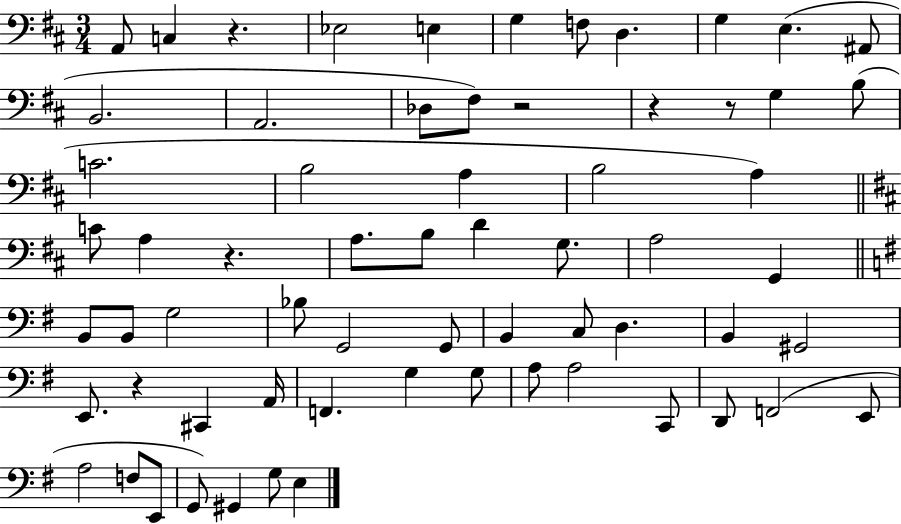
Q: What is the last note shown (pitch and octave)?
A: E3